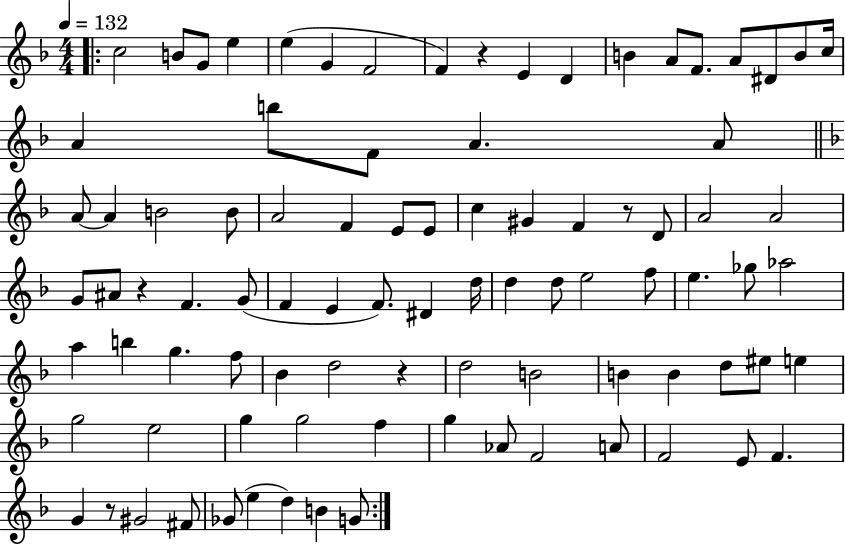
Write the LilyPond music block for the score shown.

{
  \clef treble
  \numericTimeSignature
  \time 4/4
  \key f \major
  \tempo 4 = 132
  \repeat volta 2 { \bar ".|:" c''2 b'8 g'8 e''4 | e''4( g'4 f'2 | f'4) r4 e'4 d'4 | b'4 a'8 f'8. a'8 dis'8 b'8 c''16 | \break a'4 b''8 f'8 a'4. a'8 | \bar "||" \break \key f \major a'8~ a'4 b'2 b'8 | a'2 f'4 e'8 e'8 | c''4 gis'4 f'4 r8 d'8 | a'2 a'2 | \break g'8 ais'8 r4 f'4. g'8( | f'4 e'4 f'8.) dis'4 d''16 | d''4 d''8 e''2 f''8 | e''4. ges''8 aes''2 | \break a''4 b''4 g''4. f''8 | bes'4 d''2 r4 | d''2 b'2 | b'4 b'4 d''8 eis''8 e''4 | \break g''2 e''2 | g''4 g''2 f''4 | g''4 aes'8 f'2 a'8 | f'2 e'8 f'4. | \break g'4 r8 gis'2 fis'8 | ges'8( e''4 d''4) b'4 g'8 | }
}